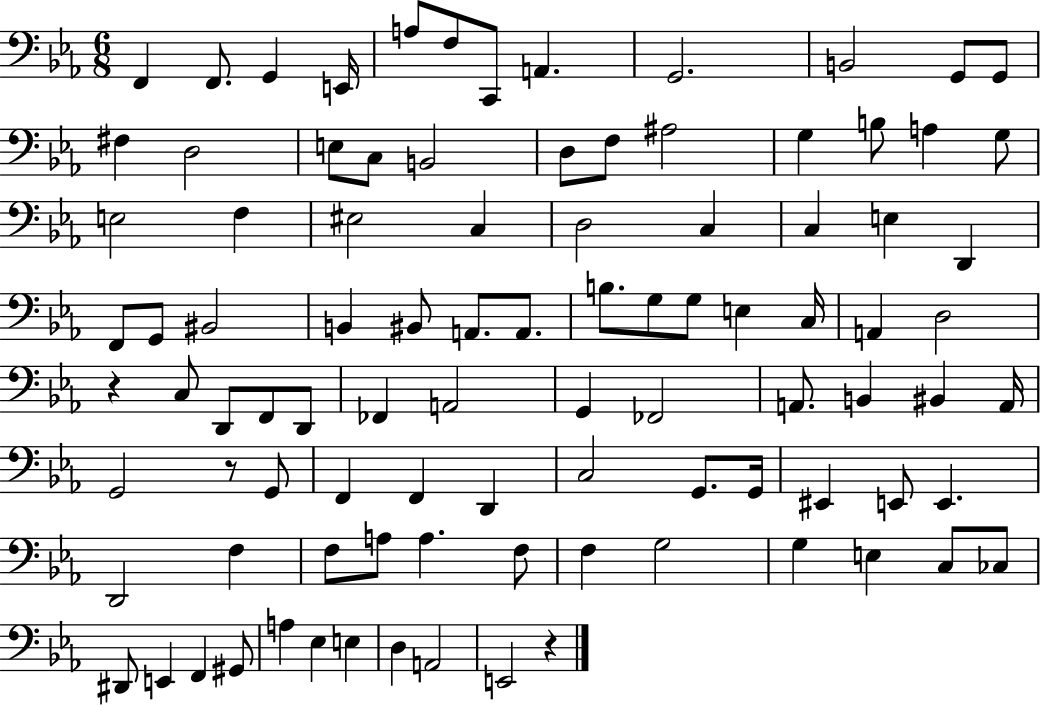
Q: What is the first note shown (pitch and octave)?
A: F2